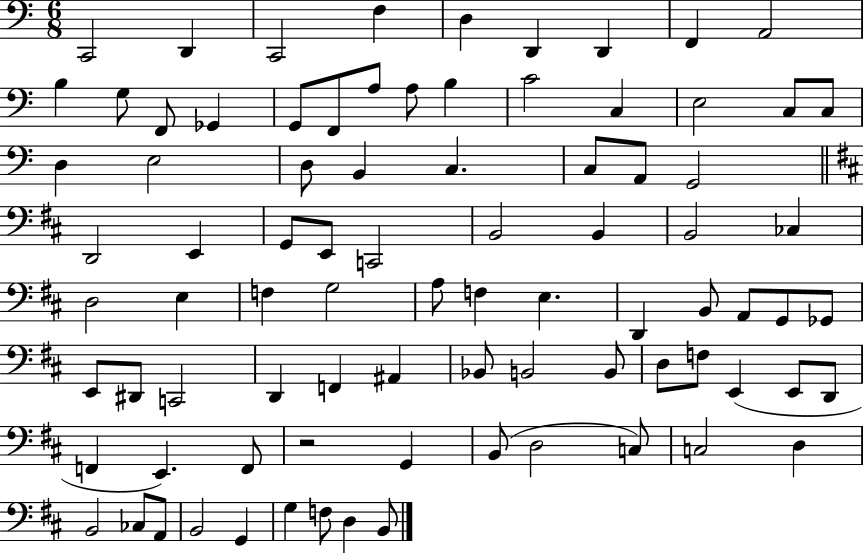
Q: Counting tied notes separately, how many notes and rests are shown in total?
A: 85